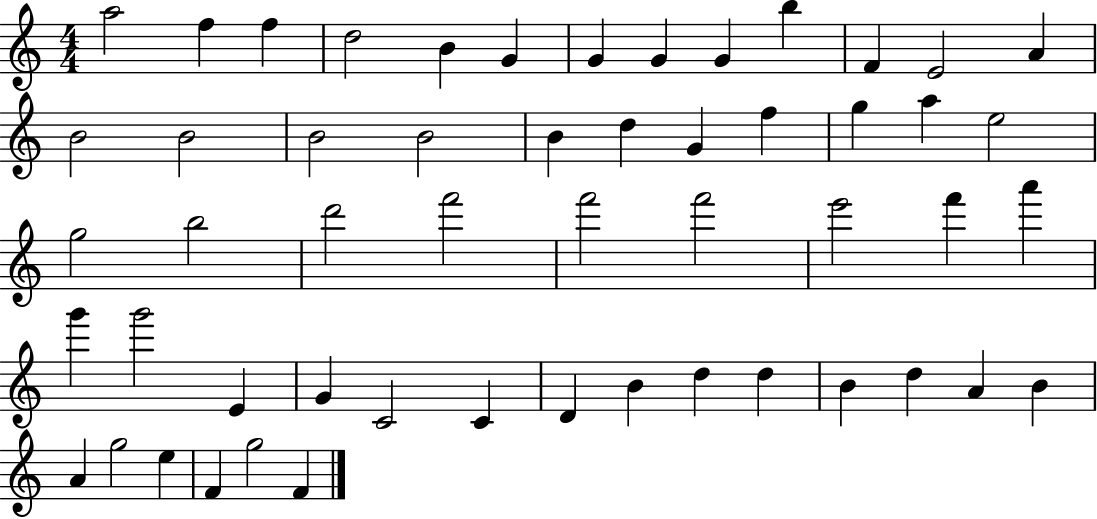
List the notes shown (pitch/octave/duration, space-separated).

A5/h F5/q F5/q D5/h B4/q G4/q G4/q G4/q G4/q B5/q F4/q E4/h A4/q B4/h B4/h B4/h B4/h B4/q D5/q G4/q F5/q G5/q A5/q E5/h G5/h B5/h D6/h F6/h F6/h F6/h E6/h F6/q A6/q G6/q G6/h E4/q G4/q C4/h C4/q D4/q B4/q D5/q D5/q B4/q D5/q A4/q B4/q A4/q G5/h E5/q F4/q G5/h F4/q